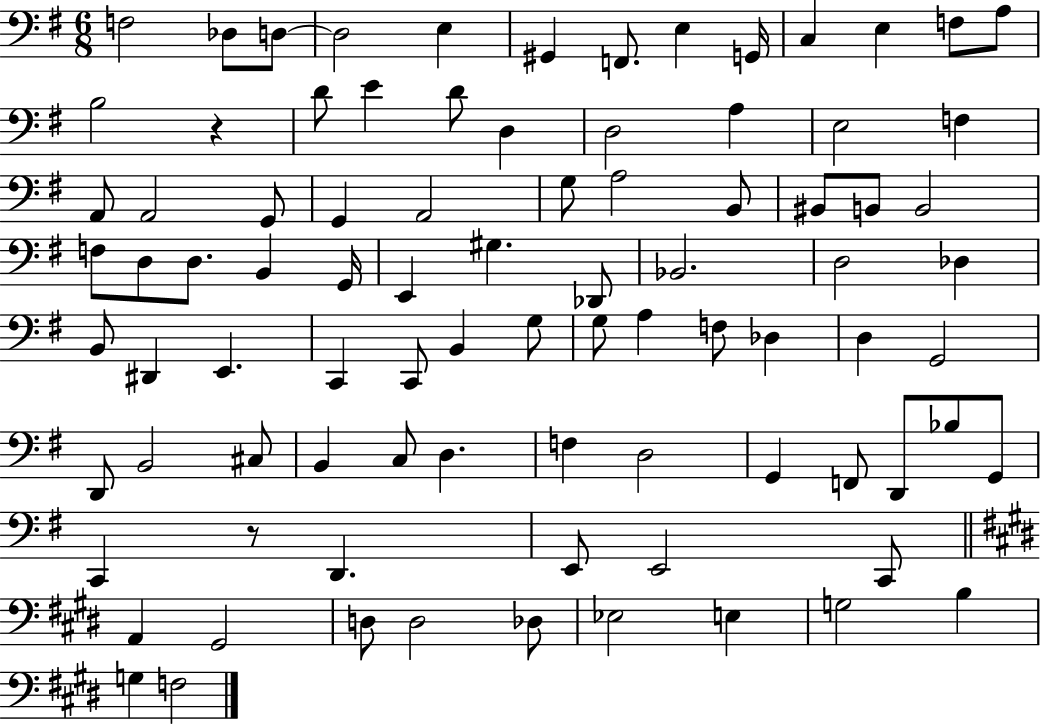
{
  \clef bass
  \numericTimeSignature
  \time 6/8
  \key g \major
  f2 des8 d8~ | d2 e4 | gis,4 f,8. e4 g,16 | c4 e4 f8 a8 | \break b2 r4 | d'8 e'4 d'8 d4 | d2 a4 | e2 f4 | \break a,8 a,2 g,8 | g,4 a,2 | g8 a2 b,8 | bis,8 b,8 b,2 | \break f8 d8 d8. b,4 g,16 | e,4 gis4. des,8 | bes,2. | d2 des4 | \break b,8 dis,4 e,4. | c,4 c,8 b,4 g8 | g8 a4 f8 des4 | d4 g,2 | \break d,8 b,2 cis8 | b,4 c8 d4. | f4 d2 | g,4 f,8 d,8 bes8 g,8 | \break c,4 r8 d,4. | e,8 e,2 c,8 | \bar "||" \break \key e \major a,4 gis,2 | d8 d2 des8 | ees2 e4 | g2 b4 | \break g4 f2 | \bar "|."
}